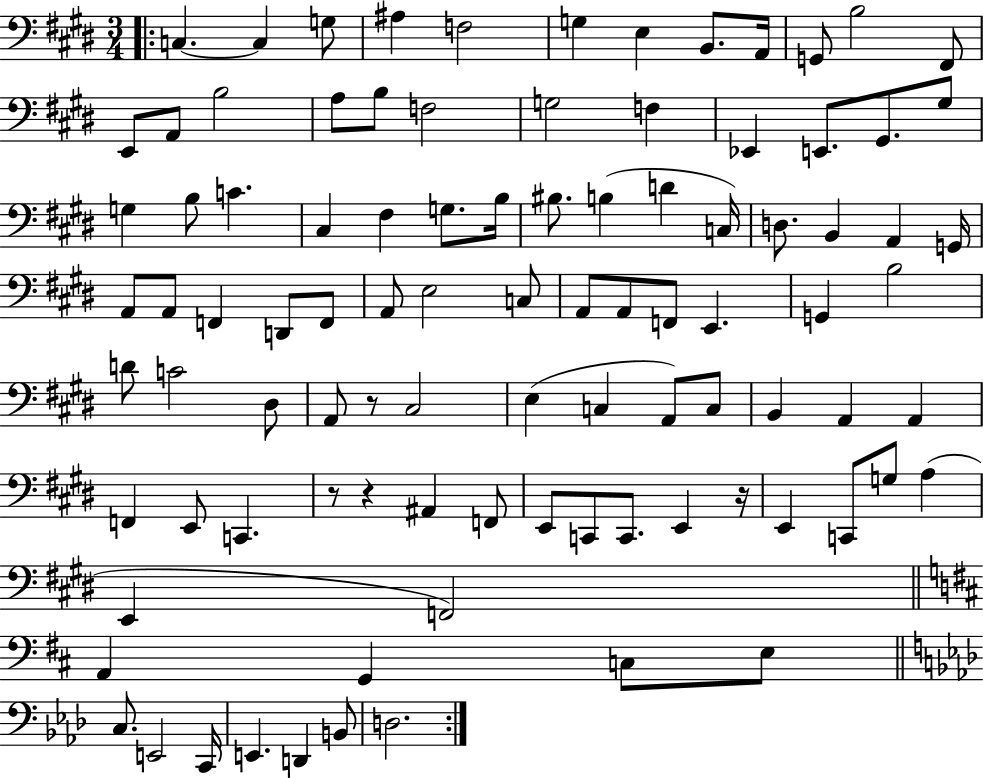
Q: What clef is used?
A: bass